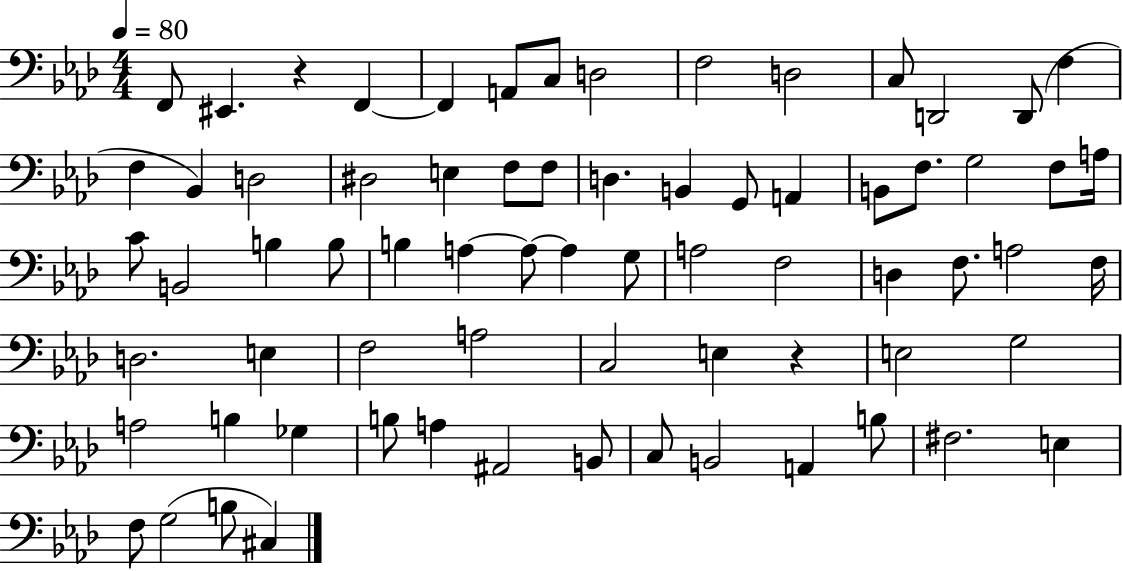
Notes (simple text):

F2/e E#2/q. R/q F2/q F2/q A2/e C3/e D3/h F3/h D3/h C3/e D2/h D2/e F3/q F3/q Bb2/q D3/h D#3/h E3/q F3/e F3/e D3/q. B2/q G2/e A2/q B2/e F3/e. G3/h F3/e A3/s C4/e B2/h B3/q B3/e B3/q A3/q A3/e A3/q G3/e A3/h F3/h D3/q F3/e. A3/h F3/s D3/h. E3/q F3/h A3/h C3/h E3/q R/q E3/h G3/h A3/h B3/q Gb3/q B3/e A3/q A#2/h B2/e C3/e B2/h A2/q B3/e F#3/h. E3/q F3/e G3/h B3/e C#3/q